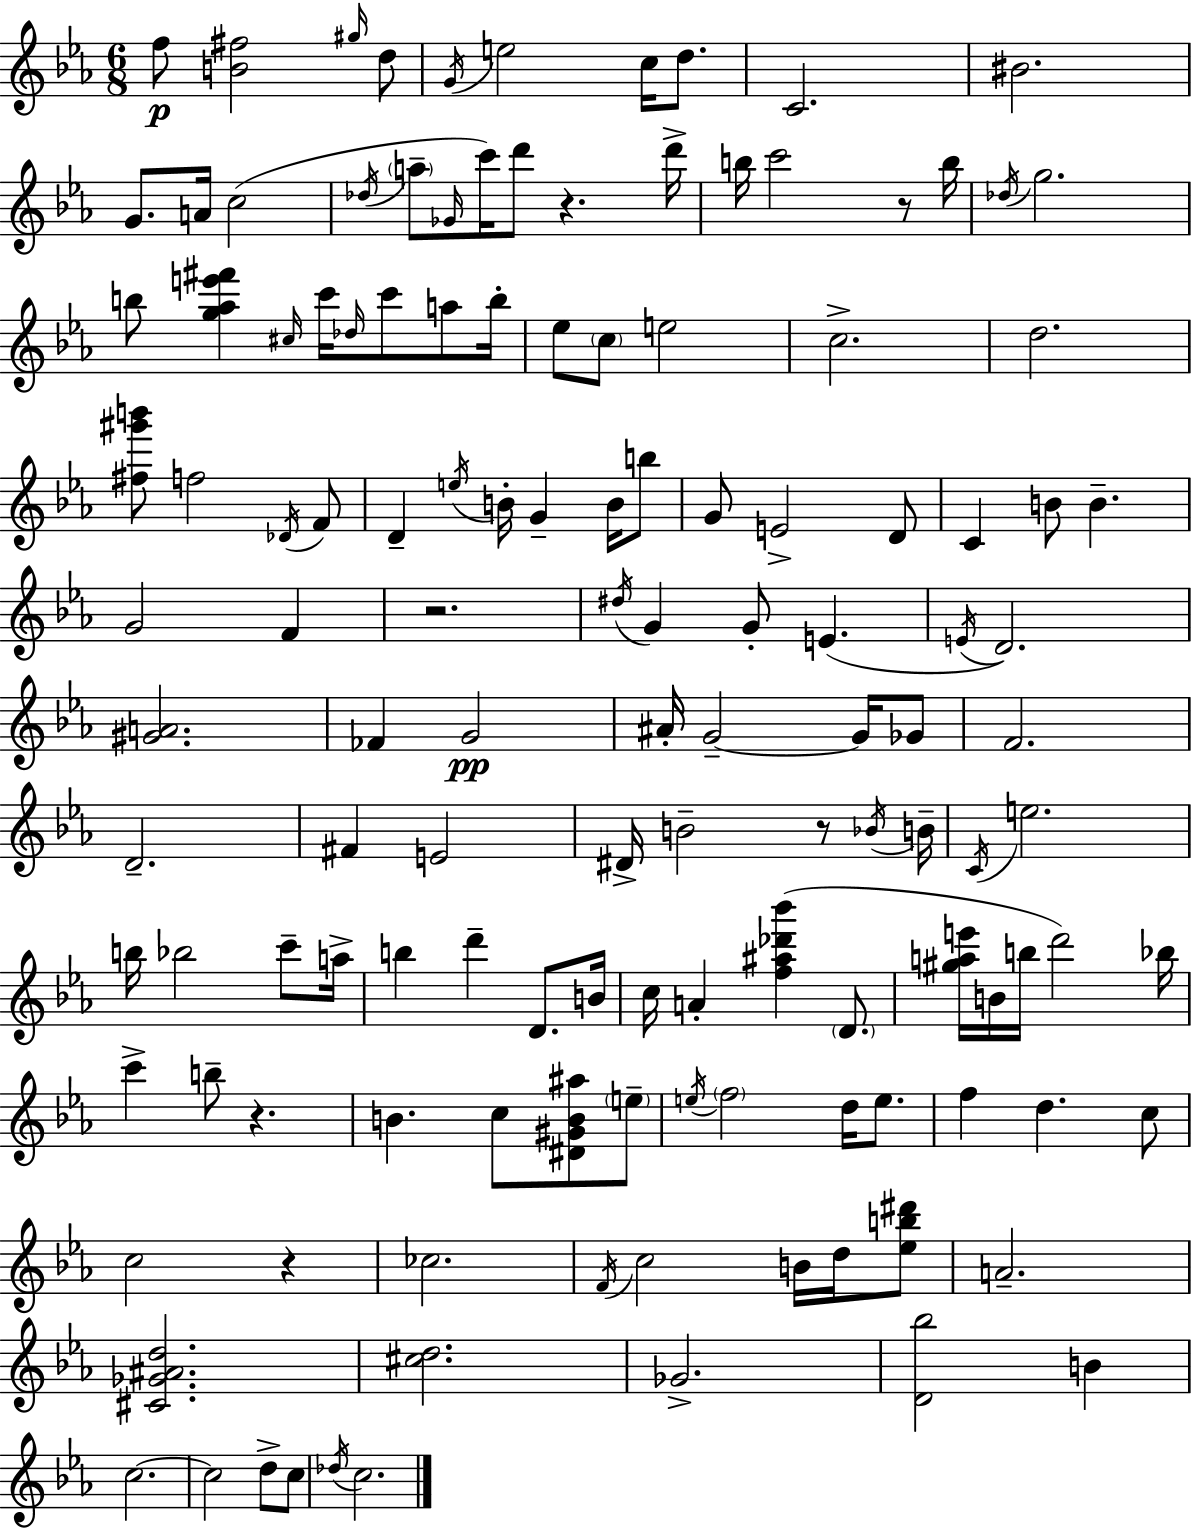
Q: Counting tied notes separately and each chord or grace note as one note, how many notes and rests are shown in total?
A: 133